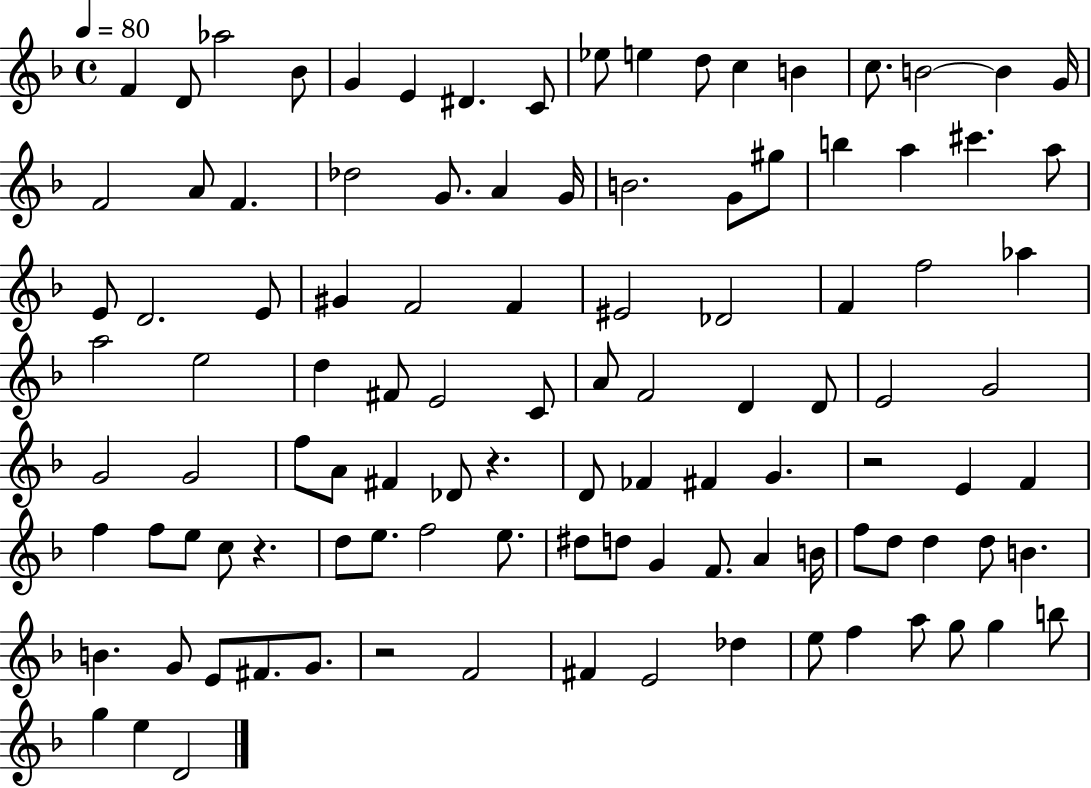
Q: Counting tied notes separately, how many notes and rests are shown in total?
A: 107